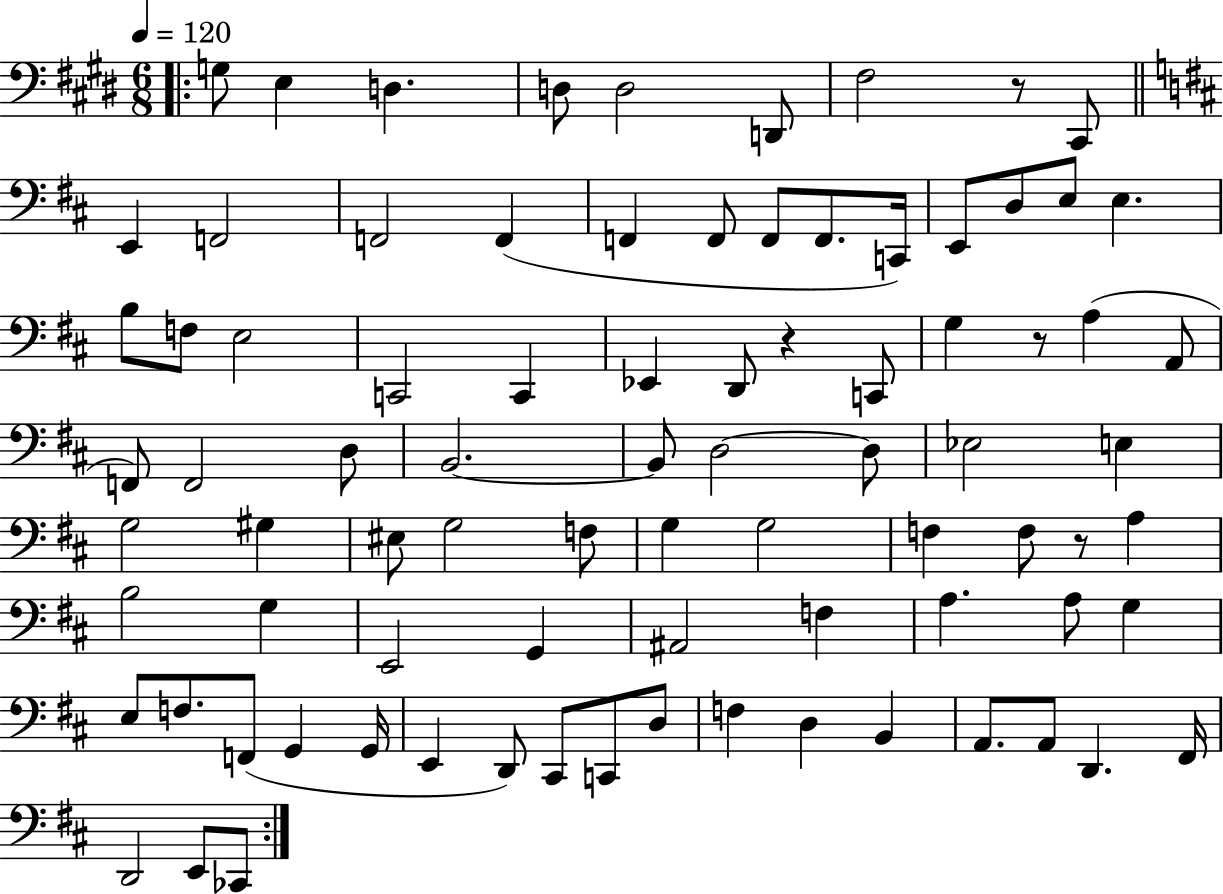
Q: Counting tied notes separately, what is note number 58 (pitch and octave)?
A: A3